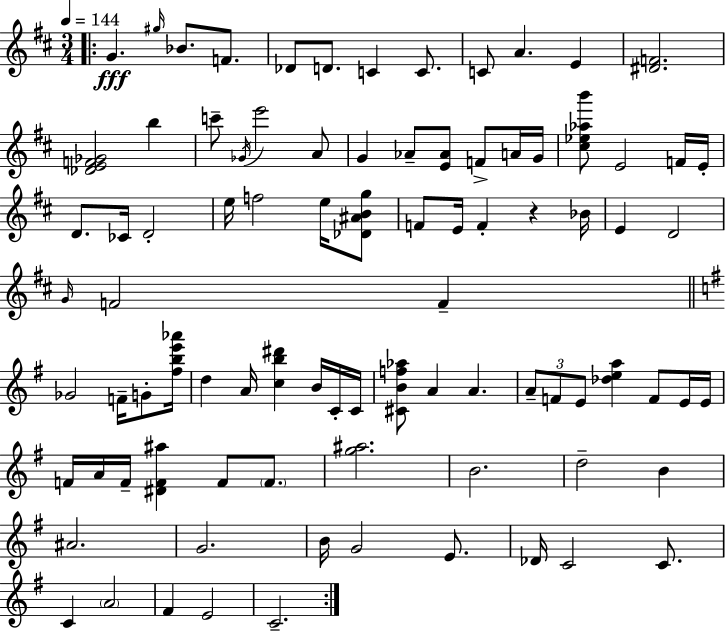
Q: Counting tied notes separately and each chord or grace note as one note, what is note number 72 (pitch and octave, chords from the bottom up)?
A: B4